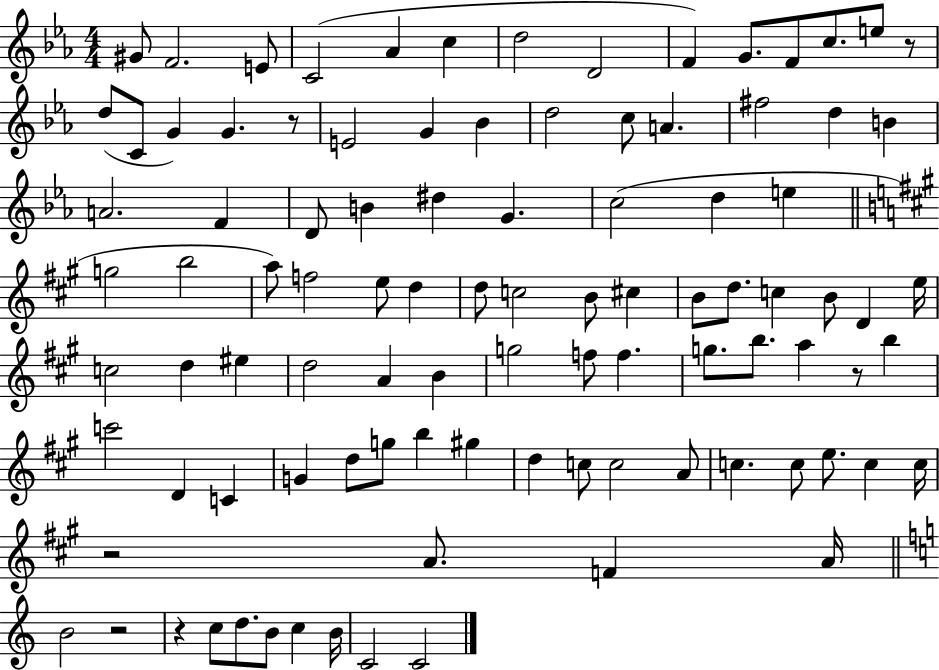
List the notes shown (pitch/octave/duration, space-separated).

G#4/e F4/h. E4/e C4/h Ab4/q C5/q D5/h D4/h F4/q G4/e. F4/e C5/e. E5/e R/e D5/e C4/e G4/q G4/q. R/e E4/h G4/q Bb4/q D5/h C5/e A4/q. F#5/h D5/q B4/q A4/h. F4/q D4/e B4/q D#5/q G4/q. C5/h D5/q E5/q G5/h B5/h A5/e F5/h E5/e D5/q D5/e C5/h B4/e C#5/q B4/e D5/e. C5/q B4/e D4/q E5/s C5/h D5/q E#5/q D5/h A4/q B4/q G5/h F5/e F5/q. G5/e. B5/e. A5/q R/e B5/q C6/h D4/q C4/q G4/q D5/e G5/e B5/q G#5/q D5/q C5/e C5/h A4/e C5/q. C5/e E5/e. C5/q C5/s R/h A4/e. F4/q A4/s B4/h R/h R/q C5/e D5/e. B4/e C5/q B4/s C4/h C4/h